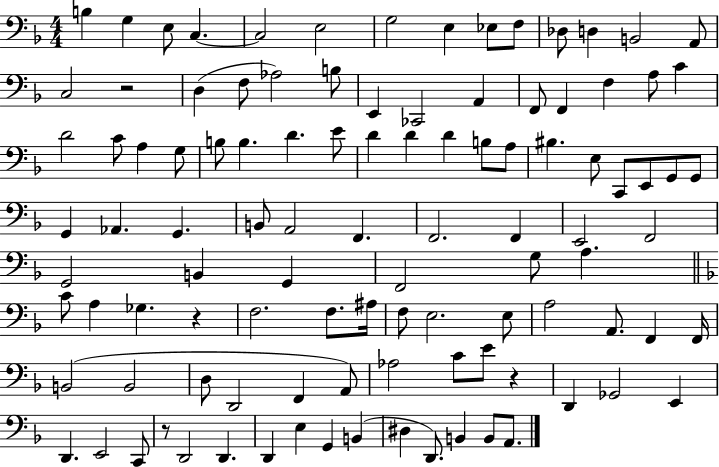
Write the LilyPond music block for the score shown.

{
  \clef bass
  \numericTimeSignature
  \time 4/4
  \key f \major
  b4 g4 e8 c4.~ | c2 e2 | g2 e4 ees8 f8 | des8 d4 b,2 a,8 | \break c2 r2 | d4( f8 aes2) b8 | e,4 ces,2 a,4 | f,8 f,4 f4 a8 c'4 | \break d'2 c'8 a4 g8 | b8 b4. d'4. e'8 | d'4 d'4 d'4 b8 a8 | bis4. e8 c,8 e,8 g,8 g,8 | \break g,4 aes,4. g,4. | b,8 a,2 f,4. | f,2. f,4 | e,2 f,2 | \break g,2 b,4 g,4 | f,2 g8 a4. | \bar "||" \break \key f \major c'8 a4 ges4. r4 | f2. f8. ais16 | f8 e2. e8 | a2 a,8. f,4 f,16 | \break b,2( b,2 | d8 d,2 f,4 a,8) | aes2 c'8 e'8 r4 | d,4 ges,2 e,4 | \break d,4. e,2 c,8 | r8 d,2 d,4. | d,4 e4 g,4 b,4( | dis4 d,8.) b,4 b,8 a,8. | \break \bar "|."
}